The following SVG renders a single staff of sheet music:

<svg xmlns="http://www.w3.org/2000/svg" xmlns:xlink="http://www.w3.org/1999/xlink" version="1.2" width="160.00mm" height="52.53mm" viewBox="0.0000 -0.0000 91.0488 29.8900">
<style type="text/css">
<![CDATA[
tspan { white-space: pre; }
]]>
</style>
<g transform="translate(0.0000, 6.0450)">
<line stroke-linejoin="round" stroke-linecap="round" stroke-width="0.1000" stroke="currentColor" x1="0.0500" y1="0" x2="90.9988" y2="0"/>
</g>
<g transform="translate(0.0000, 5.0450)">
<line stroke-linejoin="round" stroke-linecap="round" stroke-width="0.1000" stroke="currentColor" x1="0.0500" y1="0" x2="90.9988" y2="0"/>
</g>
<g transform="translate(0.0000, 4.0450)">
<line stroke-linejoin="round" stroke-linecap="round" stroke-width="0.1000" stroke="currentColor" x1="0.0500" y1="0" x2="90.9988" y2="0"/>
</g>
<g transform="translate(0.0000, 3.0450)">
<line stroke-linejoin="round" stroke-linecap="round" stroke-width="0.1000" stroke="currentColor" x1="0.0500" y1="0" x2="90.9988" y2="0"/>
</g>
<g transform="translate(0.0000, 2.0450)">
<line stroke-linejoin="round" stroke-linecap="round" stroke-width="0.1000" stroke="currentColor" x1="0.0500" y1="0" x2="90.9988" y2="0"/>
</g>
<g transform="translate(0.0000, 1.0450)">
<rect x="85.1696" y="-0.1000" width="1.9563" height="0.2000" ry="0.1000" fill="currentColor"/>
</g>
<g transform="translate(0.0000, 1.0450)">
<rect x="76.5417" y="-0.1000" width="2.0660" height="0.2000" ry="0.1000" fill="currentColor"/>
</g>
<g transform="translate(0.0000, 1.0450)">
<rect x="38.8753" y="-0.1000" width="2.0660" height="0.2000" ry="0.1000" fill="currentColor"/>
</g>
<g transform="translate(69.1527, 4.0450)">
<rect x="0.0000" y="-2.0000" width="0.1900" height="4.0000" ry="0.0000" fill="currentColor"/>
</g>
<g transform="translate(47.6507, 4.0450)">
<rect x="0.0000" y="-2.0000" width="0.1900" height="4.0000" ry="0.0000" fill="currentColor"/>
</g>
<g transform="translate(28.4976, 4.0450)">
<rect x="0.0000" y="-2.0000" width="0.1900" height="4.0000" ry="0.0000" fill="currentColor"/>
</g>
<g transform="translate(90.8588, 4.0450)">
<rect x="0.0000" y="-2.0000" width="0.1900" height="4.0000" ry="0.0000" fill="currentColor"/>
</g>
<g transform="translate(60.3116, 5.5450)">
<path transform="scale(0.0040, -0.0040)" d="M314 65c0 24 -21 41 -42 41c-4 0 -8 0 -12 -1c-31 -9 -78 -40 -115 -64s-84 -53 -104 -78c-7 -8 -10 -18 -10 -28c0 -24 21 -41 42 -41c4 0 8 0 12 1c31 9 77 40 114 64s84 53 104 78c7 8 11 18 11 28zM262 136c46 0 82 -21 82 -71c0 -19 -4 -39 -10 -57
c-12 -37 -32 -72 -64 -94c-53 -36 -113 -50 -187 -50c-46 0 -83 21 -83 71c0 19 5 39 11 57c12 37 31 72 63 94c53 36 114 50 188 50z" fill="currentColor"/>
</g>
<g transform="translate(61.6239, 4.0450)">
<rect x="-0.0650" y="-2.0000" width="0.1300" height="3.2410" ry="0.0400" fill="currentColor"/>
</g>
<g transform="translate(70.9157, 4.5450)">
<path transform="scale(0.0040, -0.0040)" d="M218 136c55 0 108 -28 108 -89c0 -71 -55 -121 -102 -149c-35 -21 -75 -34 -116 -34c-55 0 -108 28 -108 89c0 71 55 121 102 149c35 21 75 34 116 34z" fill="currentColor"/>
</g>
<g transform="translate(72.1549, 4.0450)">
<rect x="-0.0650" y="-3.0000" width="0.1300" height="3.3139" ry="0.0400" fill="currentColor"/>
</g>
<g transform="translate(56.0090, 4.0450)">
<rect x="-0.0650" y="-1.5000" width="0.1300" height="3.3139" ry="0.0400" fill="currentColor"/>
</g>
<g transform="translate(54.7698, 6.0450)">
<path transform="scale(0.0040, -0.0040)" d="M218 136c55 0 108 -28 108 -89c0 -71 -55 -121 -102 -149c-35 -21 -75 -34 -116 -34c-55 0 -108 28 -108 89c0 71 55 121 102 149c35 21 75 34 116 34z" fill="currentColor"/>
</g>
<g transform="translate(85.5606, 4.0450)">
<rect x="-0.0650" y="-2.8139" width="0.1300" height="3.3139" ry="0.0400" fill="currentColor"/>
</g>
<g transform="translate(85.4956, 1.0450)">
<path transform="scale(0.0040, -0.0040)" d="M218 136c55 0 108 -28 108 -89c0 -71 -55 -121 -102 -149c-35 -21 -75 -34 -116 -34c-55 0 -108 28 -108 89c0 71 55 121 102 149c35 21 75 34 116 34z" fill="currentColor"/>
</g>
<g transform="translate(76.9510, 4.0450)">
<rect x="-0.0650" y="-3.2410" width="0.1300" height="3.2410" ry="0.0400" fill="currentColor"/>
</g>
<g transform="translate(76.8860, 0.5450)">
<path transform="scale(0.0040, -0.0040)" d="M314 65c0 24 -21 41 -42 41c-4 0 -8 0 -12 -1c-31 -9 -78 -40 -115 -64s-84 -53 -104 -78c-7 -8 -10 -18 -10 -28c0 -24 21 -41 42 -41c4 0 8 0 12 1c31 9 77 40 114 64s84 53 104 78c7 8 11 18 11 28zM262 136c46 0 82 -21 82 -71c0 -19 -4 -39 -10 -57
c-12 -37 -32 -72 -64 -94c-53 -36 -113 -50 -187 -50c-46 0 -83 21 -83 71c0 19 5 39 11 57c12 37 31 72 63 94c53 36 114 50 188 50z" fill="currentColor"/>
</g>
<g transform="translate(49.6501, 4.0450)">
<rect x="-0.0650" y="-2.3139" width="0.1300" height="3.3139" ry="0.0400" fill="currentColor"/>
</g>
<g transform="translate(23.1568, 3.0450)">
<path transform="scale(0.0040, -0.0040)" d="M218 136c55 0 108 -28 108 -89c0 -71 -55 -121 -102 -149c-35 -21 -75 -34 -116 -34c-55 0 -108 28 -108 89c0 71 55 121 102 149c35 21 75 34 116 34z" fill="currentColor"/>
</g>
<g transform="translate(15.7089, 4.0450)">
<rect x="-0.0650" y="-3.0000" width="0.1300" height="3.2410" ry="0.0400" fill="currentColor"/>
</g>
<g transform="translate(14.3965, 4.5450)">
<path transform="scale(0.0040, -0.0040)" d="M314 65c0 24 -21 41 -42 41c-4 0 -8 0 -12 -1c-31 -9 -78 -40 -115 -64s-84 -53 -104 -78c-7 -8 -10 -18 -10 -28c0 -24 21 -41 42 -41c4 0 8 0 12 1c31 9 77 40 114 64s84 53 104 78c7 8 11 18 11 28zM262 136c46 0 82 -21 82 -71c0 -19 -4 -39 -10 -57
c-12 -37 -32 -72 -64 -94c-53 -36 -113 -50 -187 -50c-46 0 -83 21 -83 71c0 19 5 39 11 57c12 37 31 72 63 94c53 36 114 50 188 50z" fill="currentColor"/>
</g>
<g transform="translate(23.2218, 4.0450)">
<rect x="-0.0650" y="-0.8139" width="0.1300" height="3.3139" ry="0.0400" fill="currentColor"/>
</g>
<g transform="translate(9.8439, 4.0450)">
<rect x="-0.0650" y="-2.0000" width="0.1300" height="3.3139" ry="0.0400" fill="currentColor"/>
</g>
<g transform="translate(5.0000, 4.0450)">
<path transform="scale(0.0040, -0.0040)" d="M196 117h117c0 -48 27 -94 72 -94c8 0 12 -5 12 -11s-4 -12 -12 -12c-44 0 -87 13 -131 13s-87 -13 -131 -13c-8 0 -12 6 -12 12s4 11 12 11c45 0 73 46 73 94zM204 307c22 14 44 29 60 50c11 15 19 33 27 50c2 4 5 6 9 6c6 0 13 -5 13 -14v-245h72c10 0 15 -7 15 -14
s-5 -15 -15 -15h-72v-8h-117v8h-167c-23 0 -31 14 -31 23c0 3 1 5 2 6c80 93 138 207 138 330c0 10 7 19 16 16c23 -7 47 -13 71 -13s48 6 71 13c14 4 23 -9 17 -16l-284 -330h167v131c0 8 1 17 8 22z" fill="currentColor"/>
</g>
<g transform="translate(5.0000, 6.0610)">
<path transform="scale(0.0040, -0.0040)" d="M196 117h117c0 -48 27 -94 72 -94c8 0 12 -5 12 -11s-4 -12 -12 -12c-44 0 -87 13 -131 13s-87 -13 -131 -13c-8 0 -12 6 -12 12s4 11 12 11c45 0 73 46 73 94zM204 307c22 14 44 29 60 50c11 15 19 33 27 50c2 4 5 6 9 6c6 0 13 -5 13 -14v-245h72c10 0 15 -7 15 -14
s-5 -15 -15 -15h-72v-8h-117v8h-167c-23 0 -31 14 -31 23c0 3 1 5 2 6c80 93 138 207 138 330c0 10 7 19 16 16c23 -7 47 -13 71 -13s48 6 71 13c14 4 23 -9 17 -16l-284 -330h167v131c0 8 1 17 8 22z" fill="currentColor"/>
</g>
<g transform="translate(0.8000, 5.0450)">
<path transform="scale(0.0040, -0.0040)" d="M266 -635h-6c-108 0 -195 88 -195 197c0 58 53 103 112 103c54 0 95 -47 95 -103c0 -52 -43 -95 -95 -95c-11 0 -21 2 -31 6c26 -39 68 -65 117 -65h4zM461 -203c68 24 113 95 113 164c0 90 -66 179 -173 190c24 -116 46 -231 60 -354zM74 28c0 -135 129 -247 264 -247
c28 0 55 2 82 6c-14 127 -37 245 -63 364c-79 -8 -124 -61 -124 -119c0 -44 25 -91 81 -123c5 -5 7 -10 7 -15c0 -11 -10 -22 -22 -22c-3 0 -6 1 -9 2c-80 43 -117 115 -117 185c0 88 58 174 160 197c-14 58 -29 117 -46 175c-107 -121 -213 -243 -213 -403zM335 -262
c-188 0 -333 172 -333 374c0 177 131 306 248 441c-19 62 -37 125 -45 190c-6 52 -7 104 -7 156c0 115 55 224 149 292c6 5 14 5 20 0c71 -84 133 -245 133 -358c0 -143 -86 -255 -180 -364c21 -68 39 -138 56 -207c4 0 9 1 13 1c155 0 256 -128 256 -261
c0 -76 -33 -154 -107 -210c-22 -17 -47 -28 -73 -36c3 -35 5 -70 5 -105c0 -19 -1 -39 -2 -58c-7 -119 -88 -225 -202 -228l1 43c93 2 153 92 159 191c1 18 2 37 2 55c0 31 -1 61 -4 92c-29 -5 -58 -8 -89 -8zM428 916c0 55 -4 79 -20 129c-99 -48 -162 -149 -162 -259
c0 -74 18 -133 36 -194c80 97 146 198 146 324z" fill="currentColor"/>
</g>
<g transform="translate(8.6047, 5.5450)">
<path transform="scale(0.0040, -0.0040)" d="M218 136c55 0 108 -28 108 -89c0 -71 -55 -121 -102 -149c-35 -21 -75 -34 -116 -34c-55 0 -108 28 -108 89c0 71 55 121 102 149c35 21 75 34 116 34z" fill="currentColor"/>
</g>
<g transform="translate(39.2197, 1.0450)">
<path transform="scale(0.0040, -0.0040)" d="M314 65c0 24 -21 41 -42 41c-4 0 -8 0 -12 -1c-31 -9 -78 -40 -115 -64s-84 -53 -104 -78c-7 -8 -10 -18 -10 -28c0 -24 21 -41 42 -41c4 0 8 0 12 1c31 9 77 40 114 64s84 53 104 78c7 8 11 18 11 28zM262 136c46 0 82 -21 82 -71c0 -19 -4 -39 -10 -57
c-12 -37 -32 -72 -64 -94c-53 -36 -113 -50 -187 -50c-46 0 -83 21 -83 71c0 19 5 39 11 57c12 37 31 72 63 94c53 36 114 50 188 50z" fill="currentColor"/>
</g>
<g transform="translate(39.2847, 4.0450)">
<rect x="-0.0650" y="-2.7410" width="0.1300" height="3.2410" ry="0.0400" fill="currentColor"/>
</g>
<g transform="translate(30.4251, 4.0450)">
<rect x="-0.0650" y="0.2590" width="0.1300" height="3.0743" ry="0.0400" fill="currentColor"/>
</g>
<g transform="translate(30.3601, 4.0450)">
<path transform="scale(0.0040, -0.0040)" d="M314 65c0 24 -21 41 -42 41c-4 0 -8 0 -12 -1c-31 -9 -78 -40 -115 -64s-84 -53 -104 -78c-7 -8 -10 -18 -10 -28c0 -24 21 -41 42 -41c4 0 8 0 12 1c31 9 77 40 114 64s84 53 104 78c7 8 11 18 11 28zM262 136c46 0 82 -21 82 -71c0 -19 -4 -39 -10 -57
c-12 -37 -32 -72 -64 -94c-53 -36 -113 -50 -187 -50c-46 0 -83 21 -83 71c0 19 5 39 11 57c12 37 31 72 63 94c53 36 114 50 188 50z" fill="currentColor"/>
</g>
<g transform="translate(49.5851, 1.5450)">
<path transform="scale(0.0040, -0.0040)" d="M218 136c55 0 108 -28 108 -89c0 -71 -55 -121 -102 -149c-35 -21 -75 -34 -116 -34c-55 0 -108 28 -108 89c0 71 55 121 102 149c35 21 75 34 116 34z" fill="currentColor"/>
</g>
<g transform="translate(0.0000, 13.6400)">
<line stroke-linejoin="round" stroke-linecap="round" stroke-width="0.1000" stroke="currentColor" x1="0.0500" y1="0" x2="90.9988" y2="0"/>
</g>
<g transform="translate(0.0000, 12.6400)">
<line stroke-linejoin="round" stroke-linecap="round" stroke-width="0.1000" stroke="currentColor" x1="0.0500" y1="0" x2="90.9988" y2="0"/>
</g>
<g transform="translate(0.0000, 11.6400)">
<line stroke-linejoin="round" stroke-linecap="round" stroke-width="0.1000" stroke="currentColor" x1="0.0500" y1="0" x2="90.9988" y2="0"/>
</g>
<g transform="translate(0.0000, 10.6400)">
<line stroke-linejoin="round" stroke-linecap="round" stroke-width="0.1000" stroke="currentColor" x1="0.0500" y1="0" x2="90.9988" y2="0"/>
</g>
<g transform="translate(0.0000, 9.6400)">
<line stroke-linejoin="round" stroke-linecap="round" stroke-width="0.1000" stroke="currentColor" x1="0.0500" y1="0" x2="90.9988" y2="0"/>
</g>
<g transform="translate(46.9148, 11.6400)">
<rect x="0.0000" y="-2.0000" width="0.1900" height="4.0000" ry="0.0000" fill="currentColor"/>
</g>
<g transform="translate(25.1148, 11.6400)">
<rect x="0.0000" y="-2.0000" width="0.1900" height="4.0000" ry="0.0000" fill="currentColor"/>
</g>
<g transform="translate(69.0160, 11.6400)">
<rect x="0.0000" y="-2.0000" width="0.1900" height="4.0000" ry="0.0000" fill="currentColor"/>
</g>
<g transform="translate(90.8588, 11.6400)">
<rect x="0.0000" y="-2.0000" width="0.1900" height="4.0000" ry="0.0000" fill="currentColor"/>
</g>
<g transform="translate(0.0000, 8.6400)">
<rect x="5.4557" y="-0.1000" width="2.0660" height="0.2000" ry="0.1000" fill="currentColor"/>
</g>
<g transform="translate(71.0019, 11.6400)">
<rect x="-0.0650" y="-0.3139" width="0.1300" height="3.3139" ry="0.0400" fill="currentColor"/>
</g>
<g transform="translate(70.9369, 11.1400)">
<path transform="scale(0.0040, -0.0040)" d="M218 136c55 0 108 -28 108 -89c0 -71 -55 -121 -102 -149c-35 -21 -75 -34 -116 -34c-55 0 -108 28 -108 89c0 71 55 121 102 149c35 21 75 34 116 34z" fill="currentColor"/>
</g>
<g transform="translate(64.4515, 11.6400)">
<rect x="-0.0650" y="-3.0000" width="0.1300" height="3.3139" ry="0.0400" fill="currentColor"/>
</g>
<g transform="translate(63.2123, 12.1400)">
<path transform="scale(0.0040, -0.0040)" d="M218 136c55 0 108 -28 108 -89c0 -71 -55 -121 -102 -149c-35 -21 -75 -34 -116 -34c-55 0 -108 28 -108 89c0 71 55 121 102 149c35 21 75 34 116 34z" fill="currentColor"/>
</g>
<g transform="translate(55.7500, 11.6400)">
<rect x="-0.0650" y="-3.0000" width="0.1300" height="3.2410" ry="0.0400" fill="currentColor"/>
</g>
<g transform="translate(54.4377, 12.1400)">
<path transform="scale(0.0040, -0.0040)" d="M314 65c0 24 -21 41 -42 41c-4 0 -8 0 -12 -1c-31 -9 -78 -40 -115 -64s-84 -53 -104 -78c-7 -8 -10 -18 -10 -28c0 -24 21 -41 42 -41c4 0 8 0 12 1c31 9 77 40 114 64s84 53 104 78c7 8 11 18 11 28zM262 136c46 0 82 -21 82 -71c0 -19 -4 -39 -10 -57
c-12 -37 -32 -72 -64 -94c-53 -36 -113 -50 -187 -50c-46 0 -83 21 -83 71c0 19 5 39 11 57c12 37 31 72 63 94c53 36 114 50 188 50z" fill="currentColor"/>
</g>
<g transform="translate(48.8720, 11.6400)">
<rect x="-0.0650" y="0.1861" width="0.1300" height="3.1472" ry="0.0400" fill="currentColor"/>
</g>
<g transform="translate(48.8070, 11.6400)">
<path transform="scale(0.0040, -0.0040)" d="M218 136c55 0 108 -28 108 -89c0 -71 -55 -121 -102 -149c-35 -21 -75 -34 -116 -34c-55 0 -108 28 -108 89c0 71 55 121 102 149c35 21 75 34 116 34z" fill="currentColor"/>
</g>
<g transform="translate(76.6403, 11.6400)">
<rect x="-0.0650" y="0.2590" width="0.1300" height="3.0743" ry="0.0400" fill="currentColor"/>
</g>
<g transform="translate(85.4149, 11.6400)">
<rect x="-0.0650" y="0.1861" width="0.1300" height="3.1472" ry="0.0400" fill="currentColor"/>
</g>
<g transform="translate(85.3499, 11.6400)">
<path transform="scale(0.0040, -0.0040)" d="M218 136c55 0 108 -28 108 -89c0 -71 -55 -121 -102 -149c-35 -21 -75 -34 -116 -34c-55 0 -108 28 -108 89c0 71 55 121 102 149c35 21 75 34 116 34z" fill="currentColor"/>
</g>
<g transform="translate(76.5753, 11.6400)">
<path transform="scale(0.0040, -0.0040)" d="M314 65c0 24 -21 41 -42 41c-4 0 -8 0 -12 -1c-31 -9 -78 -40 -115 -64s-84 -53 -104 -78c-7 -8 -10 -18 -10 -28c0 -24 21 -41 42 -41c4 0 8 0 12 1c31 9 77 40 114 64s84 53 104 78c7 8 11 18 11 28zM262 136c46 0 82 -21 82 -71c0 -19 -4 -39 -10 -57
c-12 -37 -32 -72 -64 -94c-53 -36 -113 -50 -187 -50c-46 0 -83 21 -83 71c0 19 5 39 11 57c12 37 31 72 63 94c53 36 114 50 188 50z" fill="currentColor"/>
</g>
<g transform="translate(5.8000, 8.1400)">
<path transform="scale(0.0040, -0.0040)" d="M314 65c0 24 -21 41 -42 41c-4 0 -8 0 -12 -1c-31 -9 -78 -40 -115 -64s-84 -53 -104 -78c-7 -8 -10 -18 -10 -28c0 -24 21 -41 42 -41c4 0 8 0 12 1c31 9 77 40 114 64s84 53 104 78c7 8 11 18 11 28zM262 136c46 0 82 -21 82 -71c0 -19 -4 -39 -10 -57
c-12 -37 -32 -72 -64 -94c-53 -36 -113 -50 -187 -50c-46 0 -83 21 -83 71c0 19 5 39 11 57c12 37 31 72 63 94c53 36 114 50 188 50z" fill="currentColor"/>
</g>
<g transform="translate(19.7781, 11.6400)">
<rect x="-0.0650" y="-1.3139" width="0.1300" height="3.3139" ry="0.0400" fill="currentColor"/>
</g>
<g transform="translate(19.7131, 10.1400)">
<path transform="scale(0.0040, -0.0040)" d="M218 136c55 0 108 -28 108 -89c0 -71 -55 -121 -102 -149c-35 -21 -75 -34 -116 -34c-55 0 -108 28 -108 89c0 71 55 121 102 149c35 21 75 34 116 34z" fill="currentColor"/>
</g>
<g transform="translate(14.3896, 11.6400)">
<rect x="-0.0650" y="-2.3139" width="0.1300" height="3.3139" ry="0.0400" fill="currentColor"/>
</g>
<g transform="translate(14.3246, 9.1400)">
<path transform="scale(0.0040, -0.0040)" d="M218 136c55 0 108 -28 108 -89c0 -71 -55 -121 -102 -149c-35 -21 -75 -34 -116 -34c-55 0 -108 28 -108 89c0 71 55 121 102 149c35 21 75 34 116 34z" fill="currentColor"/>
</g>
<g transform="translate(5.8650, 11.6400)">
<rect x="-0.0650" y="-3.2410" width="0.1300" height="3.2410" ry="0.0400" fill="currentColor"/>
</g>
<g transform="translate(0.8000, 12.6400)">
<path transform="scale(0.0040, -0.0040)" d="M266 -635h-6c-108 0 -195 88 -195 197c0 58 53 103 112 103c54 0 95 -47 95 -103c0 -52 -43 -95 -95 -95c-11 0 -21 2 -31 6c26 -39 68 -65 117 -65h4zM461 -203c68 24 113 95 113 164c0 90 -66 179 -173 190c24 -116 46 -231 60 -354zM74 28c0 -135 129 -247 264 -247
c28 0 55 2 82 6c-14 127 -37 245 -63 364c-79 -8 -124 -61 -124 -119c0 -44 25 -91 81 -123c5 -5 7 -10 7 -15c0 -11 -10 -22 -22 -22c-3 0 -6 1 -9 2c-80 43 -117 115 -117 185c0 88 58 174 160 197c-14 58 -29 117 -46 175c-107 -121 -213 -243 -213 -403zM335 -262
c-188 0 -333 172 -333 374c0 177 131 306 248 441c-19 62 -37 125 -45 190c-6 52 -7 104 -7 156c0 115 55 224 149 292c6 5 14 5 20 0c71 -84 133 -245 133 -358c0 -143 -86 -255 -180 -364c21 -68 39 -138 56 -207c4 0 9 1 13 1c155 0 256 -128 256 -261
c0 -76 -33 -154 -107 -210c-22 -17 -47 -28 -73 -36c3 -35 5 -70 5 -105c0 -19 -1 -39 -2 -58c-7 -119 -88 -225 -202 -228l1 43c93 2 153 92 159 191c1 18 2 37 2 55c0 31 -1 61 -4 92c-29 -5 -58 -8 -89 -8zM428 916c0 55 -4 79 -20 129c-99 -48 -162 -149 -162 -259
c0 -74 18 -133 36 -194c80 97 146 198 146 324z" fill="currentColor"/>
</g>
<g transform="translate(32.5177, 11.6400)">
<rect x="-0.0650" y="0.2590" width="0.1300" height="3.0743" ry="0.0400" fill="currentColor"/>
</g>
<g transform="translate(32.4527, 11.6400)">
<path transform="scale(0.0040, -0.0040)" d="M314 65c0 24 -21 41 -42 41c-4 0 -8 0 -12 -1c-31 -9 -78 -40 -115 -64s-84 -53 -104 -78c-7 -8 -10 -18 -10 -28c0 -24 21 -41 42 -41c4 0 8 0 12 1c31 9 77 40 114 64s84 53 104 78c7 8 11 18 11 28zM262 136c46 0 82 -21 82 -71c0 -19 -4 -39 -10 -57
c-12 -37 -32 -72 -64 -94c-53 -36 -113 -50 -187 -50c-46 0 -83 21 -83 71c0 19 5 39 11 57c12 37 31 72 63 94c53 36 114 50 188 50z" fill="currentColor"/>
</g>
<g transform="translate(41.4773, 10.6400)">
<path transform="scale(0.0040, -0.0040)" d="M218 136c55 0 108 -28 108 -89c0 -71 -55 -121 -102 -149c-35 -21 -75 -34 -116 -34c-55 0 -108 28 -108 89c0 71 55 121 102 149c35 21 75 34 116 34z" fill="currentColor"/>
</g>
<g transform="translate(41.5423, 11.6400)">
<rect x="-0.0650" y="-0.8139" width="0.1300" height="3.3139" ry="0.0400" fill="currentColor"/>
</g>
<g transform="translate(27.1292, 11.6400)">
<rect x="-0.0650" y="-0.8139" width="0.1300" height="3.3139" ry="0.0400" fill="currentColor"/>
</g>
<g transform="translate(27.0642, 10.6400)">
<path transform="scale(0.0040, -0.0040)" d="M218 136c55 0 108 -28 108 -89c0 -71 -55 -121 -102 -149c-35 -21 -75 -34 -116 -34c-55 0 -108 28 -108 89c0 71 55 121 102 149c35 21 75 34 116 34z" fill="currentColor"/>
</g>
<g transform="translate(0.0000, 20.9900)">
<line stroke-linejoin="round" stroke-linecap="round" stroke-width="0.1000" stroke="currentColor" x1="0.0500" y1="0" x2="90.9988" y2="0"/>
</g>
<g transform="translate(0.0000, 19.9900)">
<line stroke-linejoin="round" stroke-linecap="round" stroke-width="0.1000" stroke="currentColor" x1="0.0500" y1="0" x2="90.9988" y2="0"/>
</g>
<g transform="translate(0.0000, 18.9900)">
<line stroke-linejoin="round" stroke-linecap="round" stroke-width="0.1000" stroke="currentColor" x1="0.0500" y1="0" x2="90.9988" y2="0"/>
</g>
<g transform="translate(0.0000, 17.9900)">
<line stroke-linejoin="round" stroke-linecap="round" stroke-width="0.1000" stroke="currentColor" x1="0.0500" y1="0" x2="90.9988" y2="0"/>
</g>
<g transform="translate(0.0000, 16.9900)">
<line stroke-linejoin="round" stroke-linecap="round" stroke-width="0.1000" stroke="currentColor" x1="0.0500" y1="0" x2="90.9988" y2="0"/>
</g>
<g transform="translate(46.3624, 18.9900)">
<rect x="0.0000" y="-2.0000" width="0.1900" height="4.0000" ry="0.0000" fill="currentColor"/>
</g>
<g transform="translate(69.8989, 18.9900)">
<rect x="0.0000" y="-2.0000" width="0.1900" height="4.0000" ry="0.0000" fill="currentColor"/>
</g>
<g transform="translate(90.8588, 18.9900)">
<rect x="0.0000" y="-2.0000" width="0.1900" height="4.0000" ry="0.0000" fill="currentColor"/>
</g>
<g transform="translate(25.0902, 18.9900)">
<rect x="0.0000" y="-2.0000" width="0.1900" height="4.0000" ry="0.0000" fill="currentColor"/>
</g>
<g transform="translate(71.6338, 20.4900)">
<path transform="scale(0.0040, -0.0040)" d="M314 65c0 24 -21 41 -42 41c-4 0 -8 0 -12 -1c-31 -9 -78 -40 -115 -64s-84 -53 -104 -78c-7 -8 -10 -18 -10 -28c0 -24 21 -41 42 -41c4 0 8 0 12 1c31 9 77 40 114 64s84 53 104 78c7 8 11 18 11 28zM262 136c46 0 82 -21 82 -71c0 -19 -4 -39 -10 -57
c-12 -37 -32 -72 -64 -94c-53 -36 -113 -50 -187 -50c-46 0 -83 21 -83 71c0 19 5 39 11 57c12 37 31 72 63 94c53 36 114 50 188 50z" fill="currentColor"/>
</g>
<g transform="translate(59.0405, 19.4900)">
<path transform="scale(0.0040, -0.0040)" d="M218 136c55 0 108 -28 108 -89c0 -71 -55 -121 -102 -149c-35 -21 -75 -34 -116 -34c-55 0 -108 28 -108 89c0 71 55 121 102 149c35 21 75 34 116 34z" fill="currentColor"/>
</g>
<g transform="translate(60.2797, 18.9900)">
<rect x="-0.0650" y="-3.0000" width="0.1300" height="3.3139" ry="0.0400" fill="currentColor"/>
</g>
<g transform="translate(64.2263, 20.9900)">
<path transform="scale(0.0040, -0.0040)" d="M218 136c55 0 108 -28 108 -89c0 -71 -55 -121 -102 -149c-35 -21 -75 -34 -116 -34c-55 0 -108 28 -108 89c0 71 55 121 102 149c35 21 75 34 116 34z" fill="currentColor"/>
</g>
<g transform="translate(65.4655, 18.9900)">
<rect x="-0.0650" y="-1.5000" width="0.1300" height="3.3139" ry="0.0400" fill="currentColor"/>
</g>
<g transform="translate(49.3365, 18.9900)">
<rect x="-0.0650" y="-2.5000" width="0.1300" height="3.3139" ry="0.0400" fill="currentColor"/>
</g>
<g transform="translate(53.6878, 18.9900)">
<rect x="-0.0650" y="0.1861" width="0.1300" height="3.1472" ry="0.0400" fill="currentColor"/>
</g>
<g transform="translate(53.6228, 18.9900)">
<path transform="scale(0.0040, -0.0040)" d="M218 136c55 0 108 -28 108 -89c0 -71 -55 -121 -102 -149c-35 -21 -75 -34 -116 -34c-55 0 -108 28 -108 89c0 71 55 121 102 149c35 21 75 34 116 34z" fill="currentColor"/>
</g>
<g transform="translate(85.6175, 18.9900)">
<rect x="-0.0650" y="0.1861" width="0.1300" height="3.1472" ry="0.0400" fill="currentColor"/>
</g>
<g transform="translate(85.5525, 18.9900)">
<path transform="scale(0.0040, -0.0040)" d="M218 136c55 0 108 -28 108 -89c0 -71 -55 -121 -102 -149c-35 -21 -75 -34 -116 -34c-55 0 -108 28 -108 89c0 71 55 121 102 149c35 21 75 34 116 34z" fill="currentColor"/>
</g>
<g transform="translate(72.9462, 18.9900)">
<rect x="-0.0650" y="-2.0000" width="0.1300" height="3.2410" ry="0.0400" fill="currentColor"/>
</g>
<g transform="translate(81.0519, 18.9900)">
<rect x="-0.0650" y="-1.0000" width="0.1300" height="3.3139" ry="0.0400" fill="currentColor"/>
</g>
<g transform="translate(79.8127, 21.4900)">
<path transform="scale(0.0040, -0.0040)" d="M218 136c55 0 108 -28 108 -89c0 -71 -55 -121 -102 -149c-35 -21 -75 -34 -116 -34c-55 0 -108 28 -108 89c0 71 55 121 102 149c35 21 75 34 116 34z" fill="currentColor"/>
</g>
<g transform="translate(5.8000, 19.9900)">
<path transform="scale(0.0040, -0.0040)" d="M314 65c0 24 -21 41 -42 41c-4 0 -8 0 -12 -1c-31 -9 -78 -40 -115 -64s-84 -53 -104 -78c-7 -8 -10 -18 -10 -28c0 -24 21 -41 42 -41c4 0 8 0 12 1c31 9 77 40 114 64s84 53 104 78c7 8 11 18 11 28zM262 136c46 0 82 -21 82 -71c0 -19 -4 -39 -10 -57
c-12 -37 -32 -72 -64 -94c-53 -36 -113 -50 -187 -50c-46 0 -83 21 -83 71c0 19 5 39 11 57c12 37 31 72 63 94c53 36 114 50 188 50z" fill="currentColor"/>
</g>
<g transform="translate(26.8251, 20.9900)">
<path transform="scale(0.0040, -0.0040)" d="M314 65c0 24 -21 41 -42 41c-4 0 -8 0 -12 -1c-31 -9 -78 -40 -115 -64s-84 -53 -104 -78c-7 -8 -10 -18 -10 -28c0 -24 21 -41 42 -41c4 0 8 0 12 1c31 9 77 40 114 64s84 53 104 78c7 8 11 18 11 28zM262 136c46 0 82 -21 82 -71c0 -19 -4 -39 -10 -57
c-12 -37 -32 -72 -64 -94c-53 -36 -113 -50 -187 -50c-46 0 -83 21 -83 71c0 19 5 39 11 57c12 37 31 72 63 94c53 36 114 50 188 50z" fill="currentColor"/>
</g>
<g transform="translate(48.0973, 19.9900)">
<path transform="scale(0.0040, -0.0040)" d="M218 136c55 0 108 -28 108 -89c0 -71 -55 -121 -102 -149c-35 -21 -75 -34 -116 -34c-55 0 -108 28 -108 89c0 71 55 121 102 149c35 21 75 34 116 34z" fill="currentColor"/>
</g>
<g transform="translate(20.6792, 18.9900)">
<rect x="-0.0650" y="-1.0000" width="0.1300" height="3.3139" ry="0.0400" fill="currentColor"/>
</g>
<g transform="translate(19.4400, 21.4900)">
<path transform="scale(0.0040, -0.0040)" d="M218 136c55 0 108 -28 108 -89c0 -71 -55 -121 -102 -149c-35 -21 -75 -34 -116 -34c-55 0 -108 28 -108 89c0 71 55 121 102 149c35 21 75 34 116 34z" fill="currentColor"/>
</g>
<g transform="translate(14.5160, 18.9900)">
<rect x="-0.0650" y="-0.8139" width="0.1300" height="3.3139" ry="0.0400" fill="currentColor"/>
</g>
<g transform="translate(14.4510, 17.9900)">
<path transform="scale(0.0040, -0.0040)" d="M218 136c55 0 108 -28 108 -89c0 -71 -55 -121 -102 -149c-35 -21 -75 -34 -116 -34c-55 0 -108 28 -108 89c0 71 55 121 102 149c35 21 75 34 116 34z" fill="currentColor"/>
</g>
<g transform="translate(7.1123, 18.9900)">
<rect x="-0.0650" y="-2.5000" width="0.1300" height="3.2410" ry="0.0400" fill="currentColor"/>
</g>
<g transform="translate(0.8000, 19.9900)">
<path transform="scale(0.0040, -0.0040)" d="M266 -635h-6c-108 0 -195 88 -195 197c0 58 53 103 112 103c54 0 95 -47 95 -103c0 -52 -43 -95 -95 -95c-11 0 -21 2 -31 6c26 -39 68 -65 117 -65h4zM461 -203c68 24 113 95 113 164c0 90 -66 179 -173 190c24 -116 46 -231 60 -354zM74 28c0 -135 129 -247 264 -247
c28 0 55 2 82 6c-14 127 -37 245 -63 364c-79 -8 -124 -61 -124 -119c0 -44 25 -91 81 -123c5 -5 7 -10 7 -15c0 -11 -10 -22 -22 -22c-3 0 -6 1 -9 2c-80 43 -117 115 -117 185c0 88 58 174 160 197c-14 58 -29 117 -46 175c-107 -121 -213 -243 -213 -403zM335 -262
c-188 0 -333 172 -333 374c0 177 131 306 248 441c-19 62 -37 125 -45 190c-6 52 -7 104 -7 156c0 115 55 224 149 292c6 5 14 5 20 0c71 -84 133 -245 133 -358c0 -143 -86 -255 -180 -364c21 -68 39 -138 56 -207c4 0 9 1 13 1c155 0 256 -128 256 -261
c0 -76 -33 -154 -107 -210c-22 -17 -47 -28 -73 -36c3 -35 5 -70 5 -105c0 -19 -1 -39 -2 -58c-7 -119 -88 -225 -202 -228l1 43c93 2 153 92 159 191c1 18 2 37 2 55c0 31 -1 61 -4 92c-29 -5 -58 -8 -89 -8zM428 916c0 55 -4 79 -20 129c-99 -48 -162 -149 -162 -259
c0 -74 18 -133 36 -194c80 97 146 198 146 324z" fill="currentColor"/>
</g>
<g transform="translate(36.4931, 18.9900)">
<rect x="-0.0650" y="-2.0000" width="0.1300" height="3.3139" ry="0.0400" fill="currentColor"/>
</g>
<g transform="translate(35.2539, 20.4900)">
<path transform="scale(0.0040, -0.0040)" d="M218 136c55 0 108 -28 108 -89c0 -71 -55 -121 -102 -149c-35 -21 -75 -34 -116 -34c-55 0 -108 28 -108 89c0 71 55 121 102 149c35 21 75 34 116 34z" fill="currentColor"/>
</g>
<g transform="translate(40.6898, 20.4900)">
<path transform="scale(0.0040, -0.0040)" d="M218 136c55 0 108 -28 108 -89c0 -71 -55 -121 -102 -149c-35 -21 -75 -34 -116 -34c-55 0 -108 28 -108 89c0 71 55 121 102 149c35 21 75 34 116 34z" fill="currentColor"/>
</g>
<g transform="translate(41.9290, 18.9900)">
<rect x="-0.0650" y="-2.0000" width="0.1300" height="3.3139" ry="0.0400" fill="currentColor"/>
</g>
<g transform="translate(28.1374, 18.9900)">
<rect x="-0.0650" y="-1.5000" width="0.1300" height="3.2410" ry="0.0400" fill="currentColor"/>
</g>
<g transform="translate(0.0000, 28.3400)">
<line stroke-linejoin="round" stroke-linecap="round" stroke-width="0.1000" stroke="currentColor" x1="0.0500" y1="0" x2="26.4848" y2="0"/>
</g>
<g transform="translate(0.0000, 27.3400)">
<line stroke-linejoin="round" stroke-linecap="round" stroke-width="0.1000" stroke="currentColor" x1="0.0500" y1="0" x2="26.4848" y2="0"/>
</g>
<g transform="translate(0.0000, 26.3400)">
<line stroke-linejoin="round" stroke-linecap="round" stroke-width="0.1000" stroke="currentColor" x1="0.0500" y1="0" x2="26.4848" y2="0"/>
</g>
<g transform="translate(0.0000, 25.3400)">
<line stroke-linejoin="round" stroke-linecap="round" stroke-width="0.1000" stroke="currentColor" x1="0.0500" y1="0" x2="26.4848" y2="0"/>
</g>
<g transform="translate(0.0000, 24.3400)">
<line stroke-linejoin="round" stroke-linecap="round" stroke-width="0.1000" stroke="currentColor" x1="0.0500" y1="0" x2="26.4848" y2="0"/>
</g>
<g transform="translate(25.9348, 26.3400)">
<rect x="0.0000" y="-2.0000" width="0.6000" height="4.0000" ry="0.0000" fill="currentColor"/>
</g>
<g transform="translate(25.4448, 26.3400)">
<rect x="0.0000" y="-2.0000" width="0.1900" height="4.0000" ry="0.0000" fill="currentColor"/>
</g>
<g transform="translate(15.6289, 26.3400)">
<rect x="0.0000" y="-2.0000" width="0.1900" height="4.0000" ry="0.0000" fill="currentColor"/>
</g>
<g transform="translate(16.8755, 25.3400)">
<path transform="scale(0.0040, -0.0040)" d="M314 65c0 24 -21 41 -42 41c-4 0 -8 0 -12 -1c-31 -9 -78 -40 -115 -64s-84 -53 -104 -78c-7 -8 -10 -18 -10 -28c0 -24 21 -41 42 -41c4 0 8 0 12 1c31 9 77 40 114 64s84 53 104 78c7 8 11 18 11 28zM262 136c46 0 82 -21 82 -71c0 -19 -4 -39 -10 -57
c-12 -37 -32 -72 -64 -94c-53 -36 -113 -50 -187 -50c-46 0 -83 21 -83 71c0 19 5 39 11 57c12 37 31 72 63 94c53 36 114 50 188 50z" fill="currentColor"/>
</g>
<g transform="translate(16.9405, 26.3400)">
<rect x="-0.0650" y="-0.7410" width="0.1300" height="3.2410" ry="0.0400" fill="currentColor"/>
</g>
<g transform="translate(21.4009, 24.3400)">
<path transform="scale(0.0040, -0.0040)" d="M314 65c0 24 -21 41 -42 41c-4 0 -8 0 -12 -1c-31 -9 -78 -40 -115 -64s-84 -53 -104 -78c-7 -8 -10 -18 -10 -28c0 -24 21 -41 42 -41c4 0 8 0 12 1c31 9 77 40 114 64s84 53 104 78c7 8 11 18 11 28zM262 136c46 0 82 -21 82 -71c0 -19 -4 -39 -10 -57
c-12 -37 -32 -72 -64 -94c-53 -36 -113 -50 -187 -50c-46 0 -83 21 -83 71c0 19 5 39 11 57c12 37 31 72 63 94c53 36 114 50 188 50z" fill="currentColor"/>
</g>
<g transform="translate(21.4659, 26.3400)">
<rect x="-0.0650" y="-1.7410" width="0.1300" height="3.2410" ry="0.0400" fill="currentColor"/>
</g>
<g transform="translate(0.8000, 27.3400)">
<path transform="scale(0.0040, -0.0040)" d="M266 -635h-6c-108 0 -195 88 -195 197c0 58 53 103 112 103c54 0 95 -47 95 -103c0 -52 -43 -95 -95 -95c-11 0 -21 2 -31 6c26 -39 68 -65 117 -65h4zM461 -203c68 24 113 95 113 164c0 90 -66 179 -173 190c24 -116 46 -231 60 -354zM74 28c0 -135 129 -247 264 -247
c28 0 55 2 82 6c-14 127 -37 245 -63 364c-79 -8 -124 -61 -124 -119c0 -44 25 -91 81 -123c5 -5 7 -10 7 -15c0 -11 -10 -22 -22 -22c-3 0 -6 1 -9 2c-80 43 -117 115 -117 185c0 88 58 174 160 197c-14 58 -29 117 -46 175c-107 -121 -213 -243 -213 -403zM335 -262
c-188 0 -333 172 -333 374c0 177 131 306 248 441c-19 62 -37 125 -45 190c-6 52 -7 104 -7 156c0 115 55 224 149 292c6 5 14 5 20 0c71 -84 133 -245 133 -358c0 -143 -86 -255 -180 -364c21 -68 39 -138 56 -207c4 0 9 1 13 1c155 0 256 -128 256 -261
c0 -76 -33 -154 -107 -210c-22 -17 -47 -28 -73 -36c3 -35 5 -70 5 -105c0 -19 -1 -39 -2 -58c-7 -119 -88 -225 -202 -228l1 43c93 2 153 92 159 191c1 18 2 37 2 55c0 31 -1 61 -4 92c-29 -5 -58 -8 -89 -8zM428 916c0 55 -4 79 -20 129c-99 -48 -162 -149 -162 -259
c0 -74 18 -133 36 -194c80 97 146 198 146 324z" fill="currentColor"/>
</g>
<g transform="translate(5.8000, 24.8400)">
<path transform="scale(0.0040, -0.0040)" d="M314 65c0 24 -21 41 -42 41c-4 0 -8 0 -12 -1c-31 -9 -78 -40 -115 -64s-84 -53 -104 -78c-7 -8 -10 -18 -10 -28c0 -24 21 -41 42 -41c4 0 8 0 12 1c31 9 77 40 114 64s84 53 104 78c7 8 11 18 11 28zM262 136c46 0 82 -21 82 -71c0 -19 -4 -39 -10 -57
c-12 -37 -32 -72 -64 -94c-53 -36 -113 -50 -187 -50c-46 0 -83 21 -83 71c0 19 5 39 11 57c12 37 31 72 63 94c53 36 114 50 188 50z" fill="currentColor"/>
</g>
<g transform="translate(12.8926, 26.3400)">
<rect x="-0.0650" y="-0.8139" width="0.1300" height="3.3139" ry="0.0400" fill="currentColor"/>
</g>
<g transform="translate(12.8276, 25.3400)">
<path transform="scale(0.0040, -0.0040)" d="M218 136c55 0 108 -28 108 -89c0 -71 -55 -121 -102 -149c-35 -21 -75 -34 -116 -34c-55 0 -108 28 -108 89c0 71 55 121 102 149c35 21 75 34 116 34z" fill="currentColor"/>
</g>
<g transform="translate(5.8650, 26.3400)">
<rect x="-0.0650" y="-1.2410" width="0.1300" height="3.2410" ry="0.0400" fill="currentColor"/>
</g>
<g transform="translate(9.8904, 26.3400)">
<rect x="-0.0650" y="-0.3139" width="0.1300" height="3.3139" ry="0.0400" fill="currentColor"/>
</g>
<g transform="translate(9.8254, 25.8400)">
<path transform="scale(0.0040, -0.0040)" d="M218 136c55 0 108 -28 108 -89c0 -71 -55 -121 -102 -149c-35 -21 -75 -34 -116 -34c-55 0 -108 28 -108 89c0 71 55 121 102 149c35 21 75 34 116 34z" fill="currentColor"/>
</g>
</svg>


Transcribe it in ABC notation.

X:1
T:
M:4/4
L:1/8
K:C
F2 A4 d2 | B4 a4 | g2 E2 F4 | A2 b4 a2 |
b4 g2 e2 | d2 B4 d2 | B2 A4 A2 | c2 B4 B2 |
G4 d2 D2 | E4 F2 F2 | G2 B2 A2 E2 | F4 D2 B2 |
e4 c2 d2 | d4 f4 |]